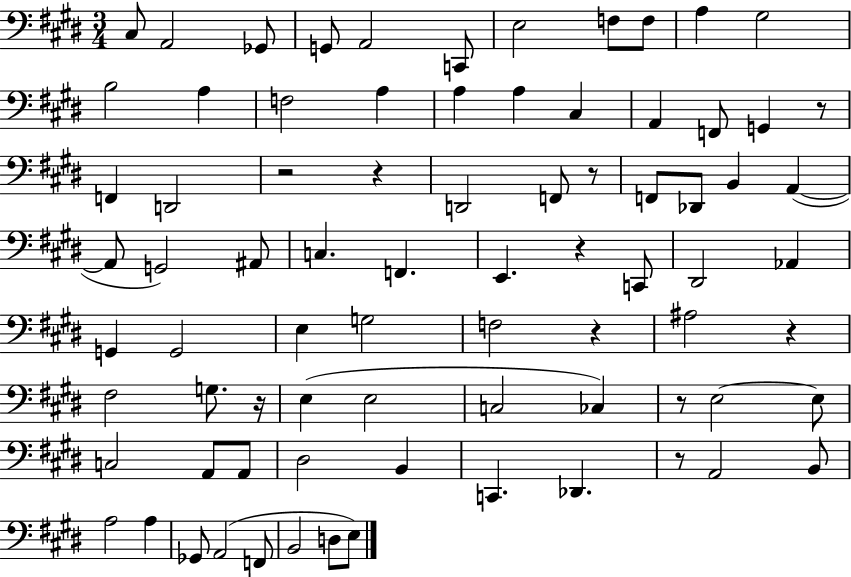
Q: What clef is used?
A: bass